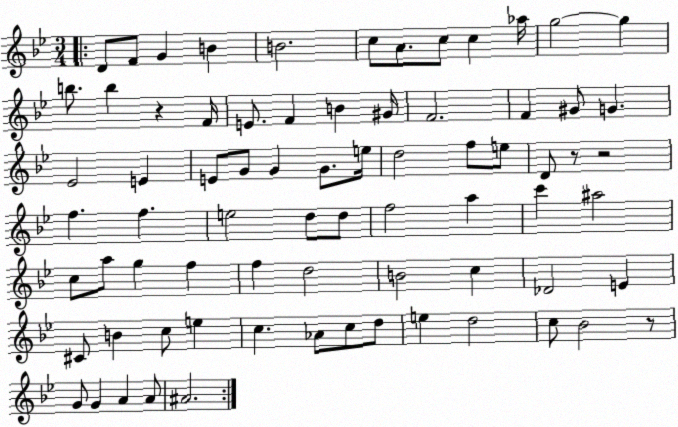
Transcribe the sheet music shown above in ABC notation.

X:1
T:
M:3/4
L:1/8
K:Bb
|: D F G2 =B2 | =B6 | c A3/2 c c2 _a/2 | g4- g2 |
=b3/2 =b2 z2 F/2 | =E3/2 F2 =B2 ^G/2 | F6 | F2 ^G =G3 |
E4 =E2 | =E G G2 G3/2 =e/2 | d4 f =e | D z z4 |
f3 f3 | =e4 d d | f4 a2 | c'2 ^a4 |
c a g2 f2 | f2 d4 | =B4 c2 | _D4 =E2 |
^C =B2 =c =e2 | c3 _A c d | =e2 d4 | c B4 z |
G G2 A2 A | ^A6 :|